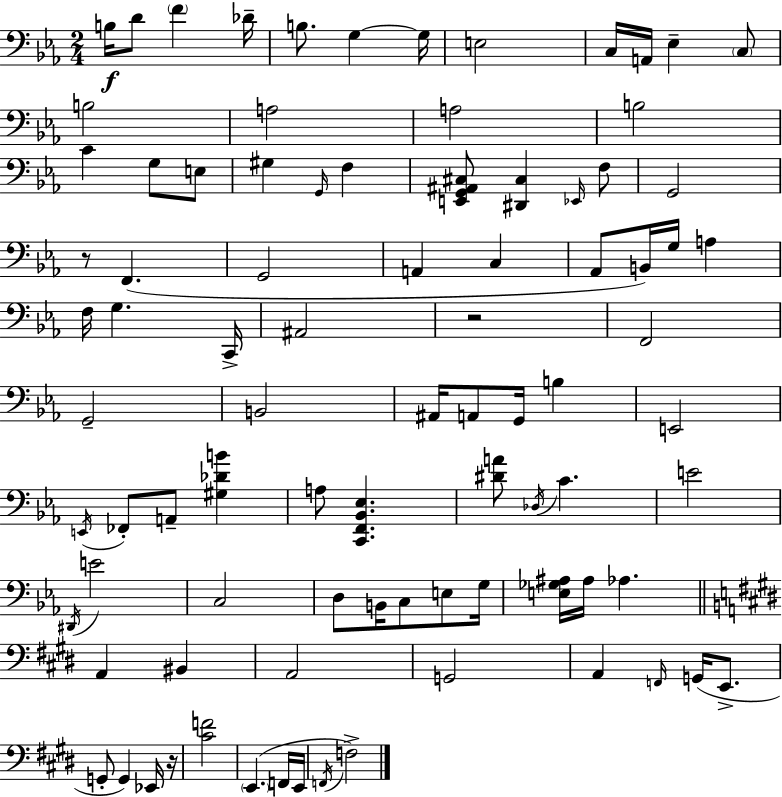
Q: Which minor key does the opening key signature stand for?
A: C minor